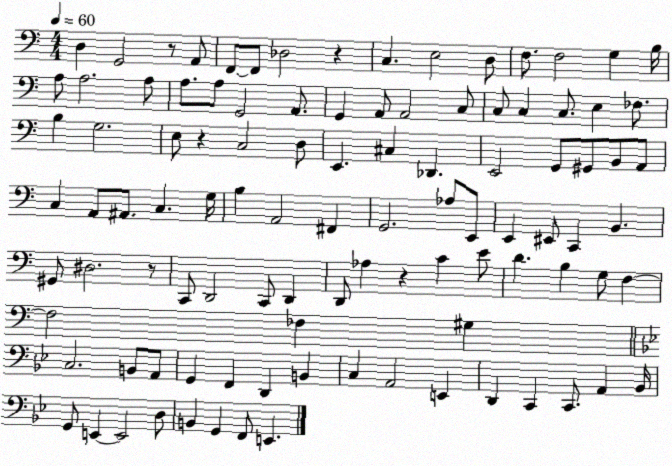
X:1
T:
M:4/4
L:1/8
Q:1/4=60
K:C clef=bass
D,2 G,,4 z A,, | F,,- F,, _D,4 z2 | C,3 E,4 D, | F,3/2 F,4 G,2 B,/2 |
A, A,6 A, | A,3/2 A, G,,4 A,,3/2 | G,,2 A,, A,,4 C, | C, C,2 C,3/2 E,2 _F,3/2 |
B,2 G,6 | E, z2 C,4 D, | E,,3 ^C,2 _D,,3 | E,,4 G,, ^G,, B,, A,, |
C,2 A,, ^A,,3/2 C,3 G,/2 | B,2 A,,4 ^F,,2 | G,,6 _A, E,, | E,,2 ^E,, C,,2 B,,3 |
^G,, ^D,6 z | C,, D,,4 C,, D,,2 | D,, _A,2 z2 C2 E | D3 B,2 G, F,2- |
F,4 _F,2 ^G,2 ||
K:Gm clef=bass
C,6 =B,, A,, | G,,2 F,,2 D,,2 =B,,2 | C,2 A,,4 =E,,2 | D,,2 C,,2 C,,3/2 A,,2 B,,/2 |
G,, =E,,2- =E,,4 D, | =B,,2 G,,2 F,, =E,,3 |]